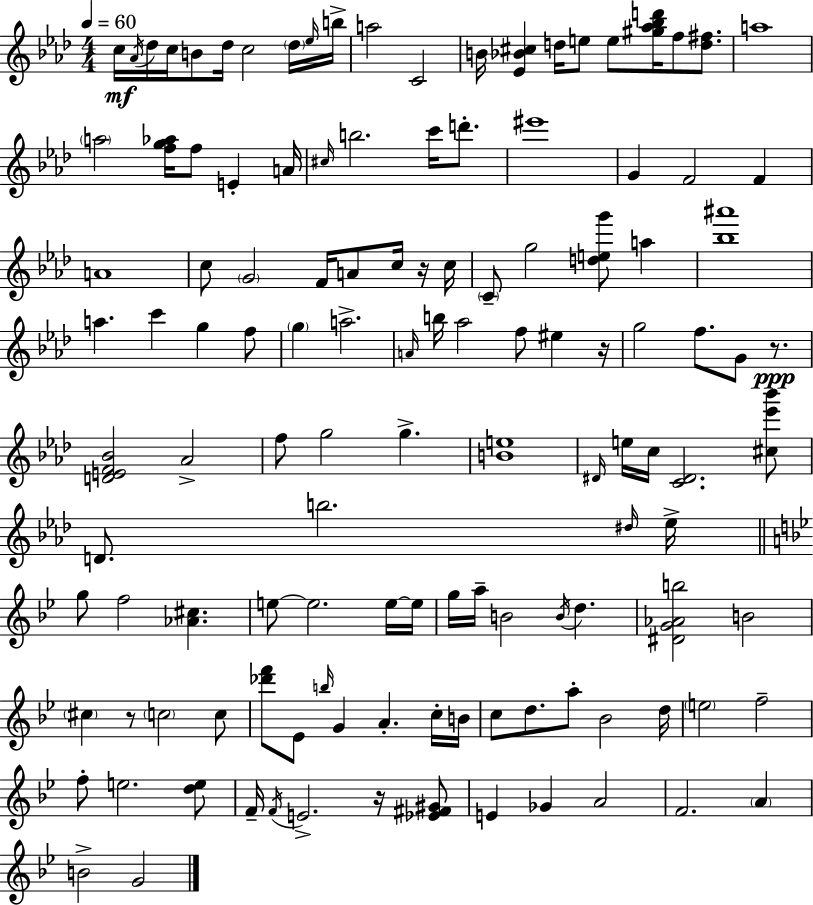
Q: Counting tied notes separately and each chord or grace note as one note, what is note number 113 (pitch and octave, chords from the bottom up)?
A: [Eb4,F#4,G#4]